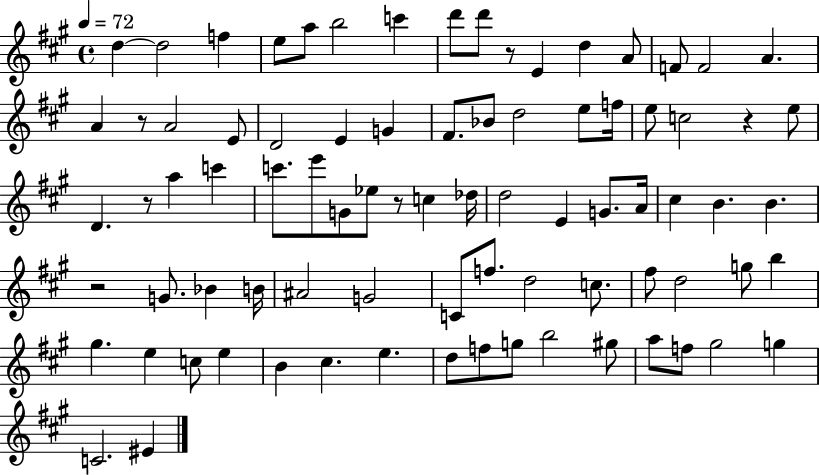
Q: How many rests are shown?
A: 6